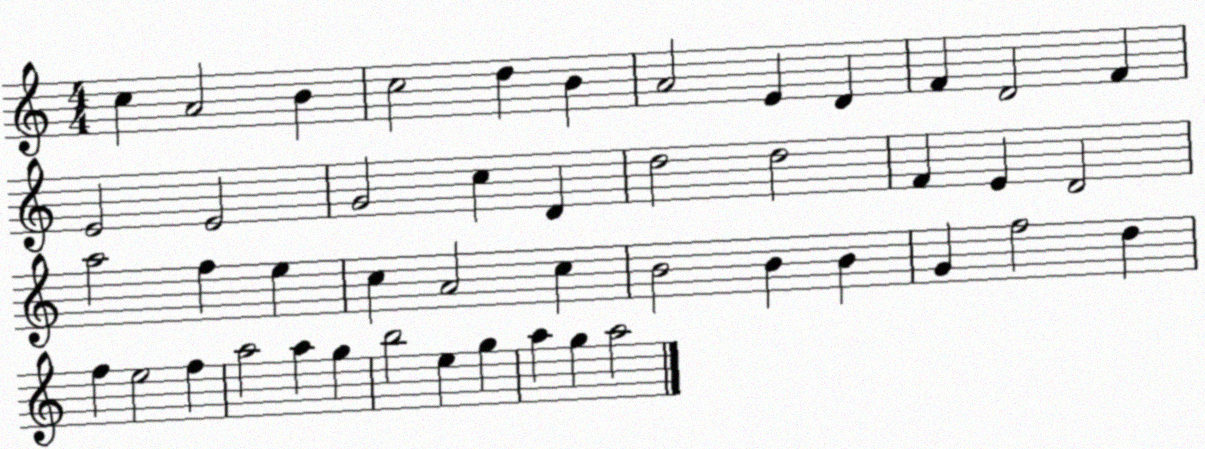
X:1
T:
M:4/4
L:1/8
K:C
c2 A4 B2 | c4 d2 B2 | A4 E2 D2 | F2 D4 F2 |
E4 E4 | G4 c2 D2 | d4 d4 | F2 E2 D4 |
a4 f2 e2 | c2 A4 c2 | B4 B2 B2 | G2 f4 d2 |
f2 e4 f2 | a4 a2 g2 | b4 e2 g2 | a2 g2 a4 |]